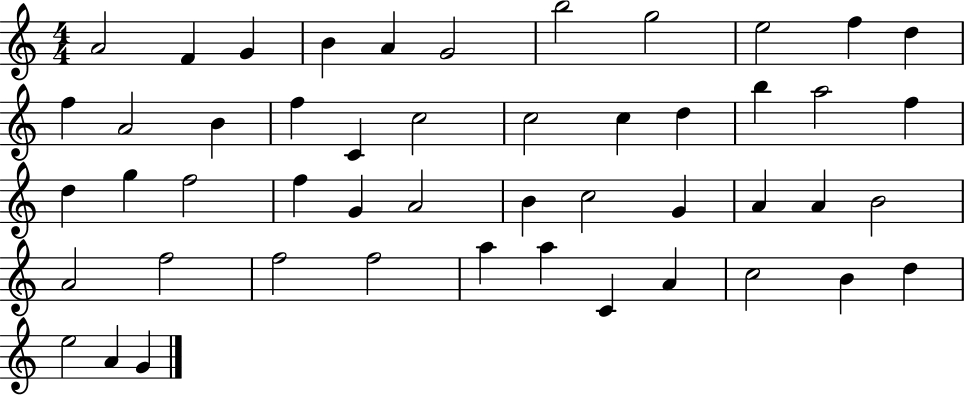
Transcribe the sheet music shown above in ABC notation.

X:1
T:
M:4/4
L:1/8
K:C
A4 F2 G2 | B2 A2 G4 | b4 g4 | e4 f2 d2 |
f2 A4 B2 | f2 C2 c4 | c4 c2 d2 | b2 a4 f2 |
d2 g2 f4 | f2 G2 A4 | B2 c4 G2 | A2 A2 B4 |
A4 f4 | f4 f4 | a2 a2 C2 A2 | c4 B2 d2 |
e4 A2 G2 |]